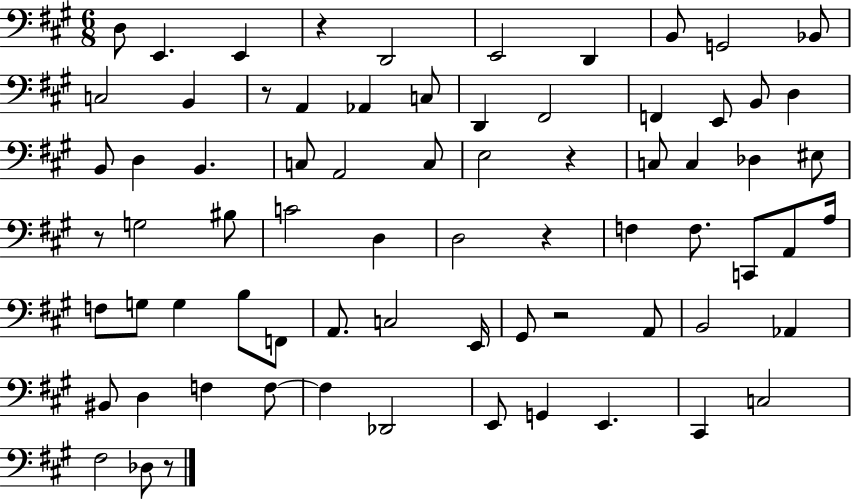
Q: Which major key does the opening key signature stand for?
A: A major